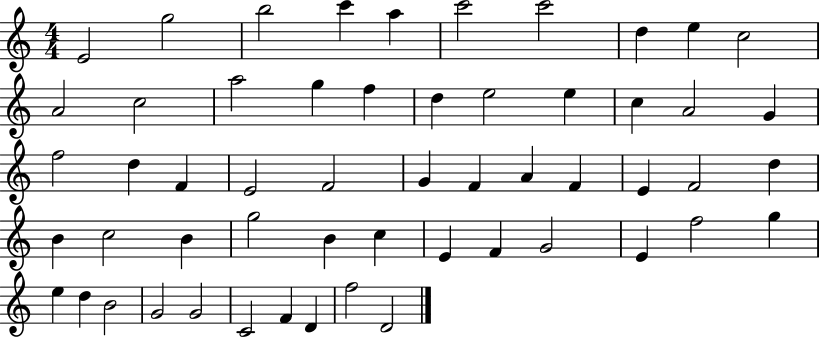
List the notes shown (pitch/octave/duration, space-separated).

E4/h G5/h B5/h C6/q A5/q C6/h C6/h D5/q E5/q C5/h A4/h C5/h A5/h G5/q F5/q D5/q E5/h E5/q C5/q A4/h G4/q F5/h D5/q F4/q E4/h F4/h G4/q F4/q A4/q F4/q E4/q F4/h D5/q B4/q C5/h B4/q G5/h B4/q C5/q E4/q F4/q G4/h E4/q F5/h G5/q E5/q D5/q B4/h G4/h G4/h C4/h F4/q D4/q F5/h D4/h